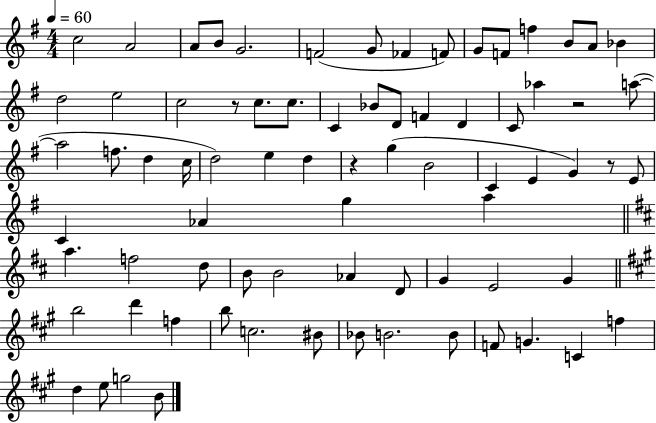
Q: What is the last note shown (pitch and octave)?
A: B4